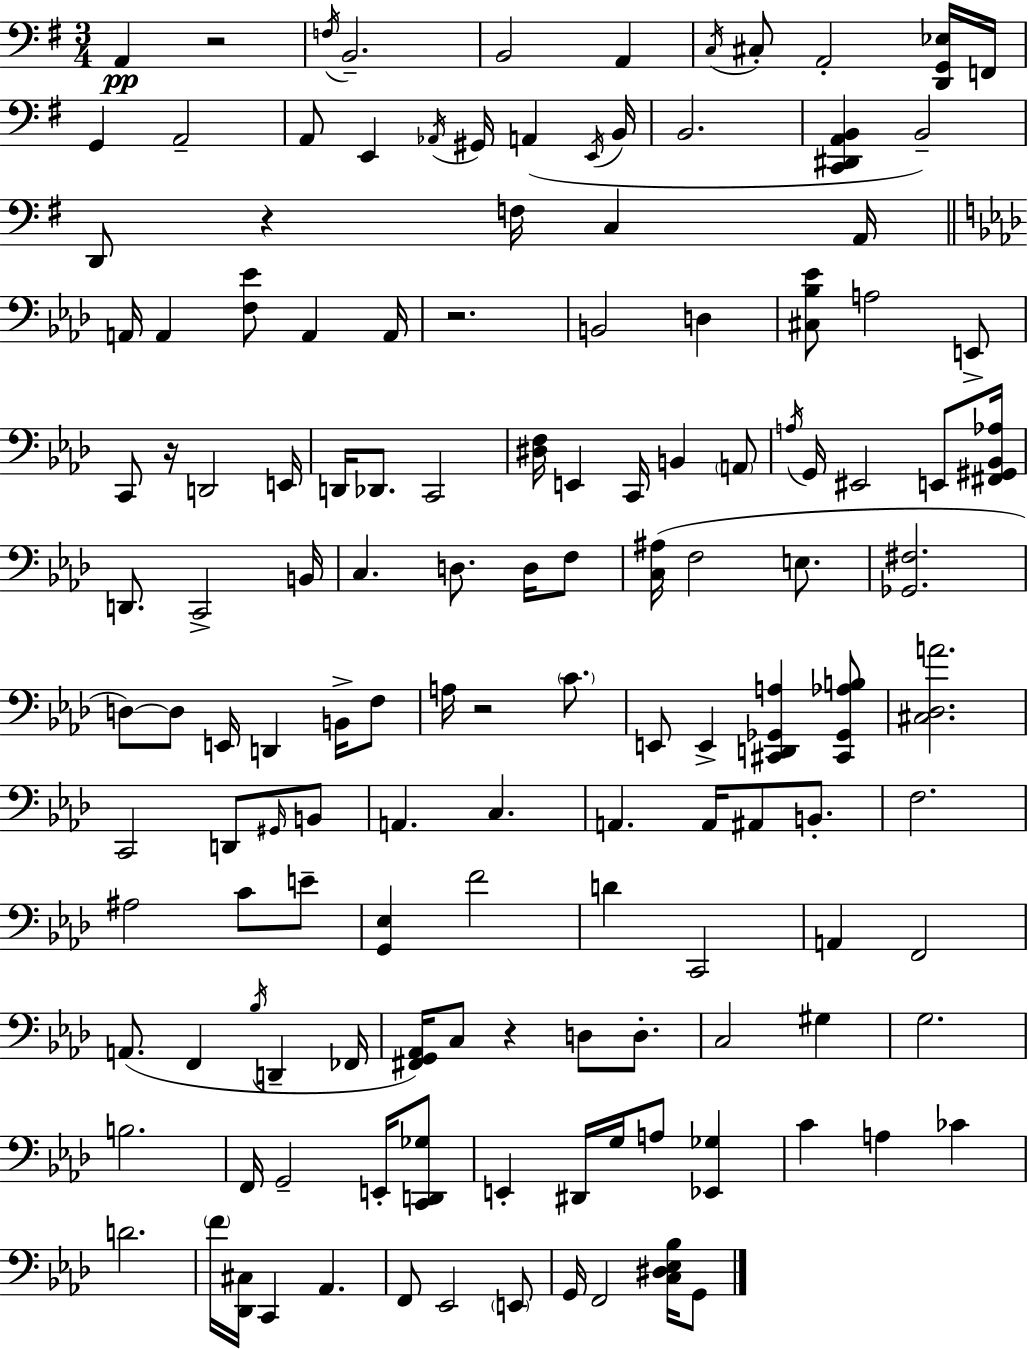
X:1
T:
M:3/4
L:1/8
K:Em clef=bass
!pp!A,,2 z4 | {/=F,/2} !tenuto!B,,6 | B,,4 A,,2 | {/C,/2} .^C, .A,,4 [D,,G,,_E,]/2 =F,,/2 |
G,,2 !tenuto!A,,4 | A,, E,,2 {/_A,,/2} ^G,,/2 (=A,,2 {/E,,/2} B,,/2 | B,,6 | [C,,^D,,A,,B,,]2 !tenuto!B,,4) |
D,, z2 =F,/2 C,2 A,,/2 ||
K:Fm clef=bass
=A,,/2 =A,,2 [F,E] =A,,2 =A,,/2 | z6 | =B,,4 =D,2 | [^C,B,E] =A,4 !accent!=E,, |
C,, z/2 =D,,4 =E,,/2 | =D,,/2 _D,,3/2 C,,4 | [^D,F,]/2 =E,,2 C,,/2 =B,,2 =A,, | {/=A,/2} G,,/2 ^E,,4 =E,, [^F,,^G,,B,,_A,]/2 |
=D,,3/2 !accent!C,,4 =B,,/2 | C,3 =D,3/2 =D,/2 F, | ([C,^A,]/2 F,4 =E,3/2 | [_G,,^F,]6 |
=D,-) =D, =E,,/2 =D,,2 !accent!=B,,/2 F, | =A,/2 z4 C3/2 | =E,, !accent!=E,,2 [^C,,=D,,_G,,=A,]2 [^C,,_G,,_A,=B,] | [^C,D,=A]6 |
C,,4 =D,, {^G,,/2} =B,, | =A,,3 C,3 | =A,,3 =A,,/2 ^A,, .=B,,3/2 | F,6 |
^A,4 C !tenuto!=E | [G,,E,]2 F4 | =D2 C,,4 | =A,,2 F,,4 |
(=A,,3/2 F,,2 {/B,/2} !tenuto!=D,,2 _F,,/2 | [^F,,G,,A,,]/2) C, z2 =D, .=D,3/2 | C,4 ^G,2 | G,6 |
=B,6 | F,,/2 !tenuto!G,,4 .=E,,/2 [C,,=D,,_G,] | .=E,,2 ^D,,/2 G,/2 =A, [_E,,_G,]2 | C2 =A,2 _C2 |
=D6 | F/2 [D,,^C,]/2 =C,,2 A,,3 | F,, E,,4 =E,, | G,,/2 F,,4 [C,^D,E,B,]/2 G,, |]